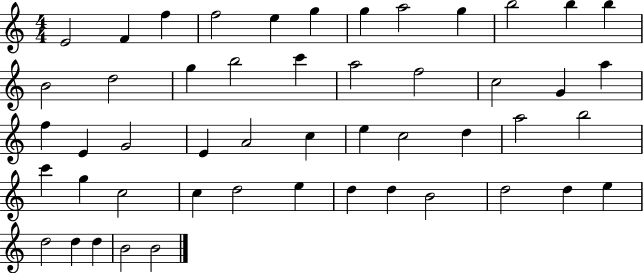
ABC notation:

X:1
T:
M:4/4
L:1/8
K:C
E4 F2 f2 | f4 e2 g2 | g2 a4 g2 | b4 b2 b2 |
B4 d4 | g2 b4 c'2 | a4 f4 | c4 G2 a2 |
f2 E2 G4 | E2 A4 c2 | e2 c4 d2 | a4 b4 |
c'2 g2 c4 | c2 d4 e2 | d2 d2 B4 | d4 d2 e2 |
d4 d2 d2 | B4 B4 |]